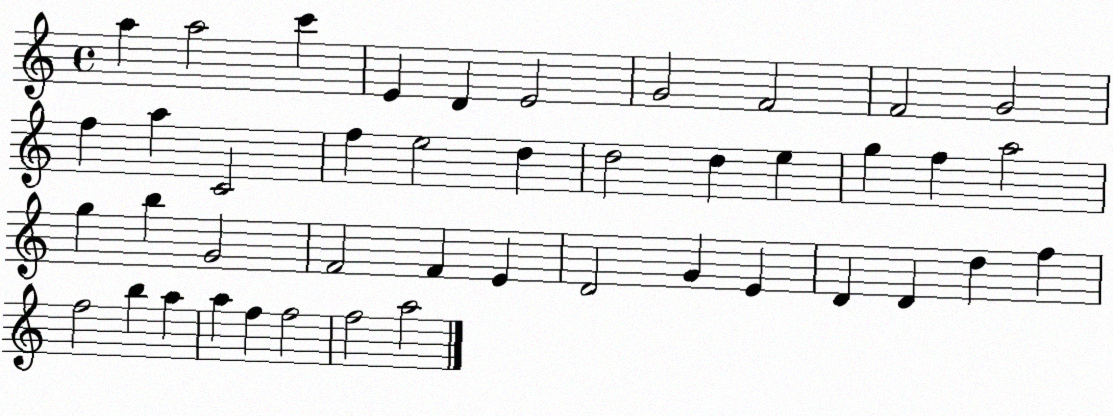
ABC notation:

X:1
T:
M:C
L:1/8
K:C
a2 a4 c'2 | E2 D2 E4 | G4 F4 | F4 G4 |
f2 a2 C4 | f2 e4 d2 | d4 d2 e2 | g2 f2 a4 |
g2 b2 G4 | F4 F2 E2 | D4 G2 E2 | D2 D2 d2 f2 |
f4 b2 a2 | a2 f2 f4 | f4 a4 |]